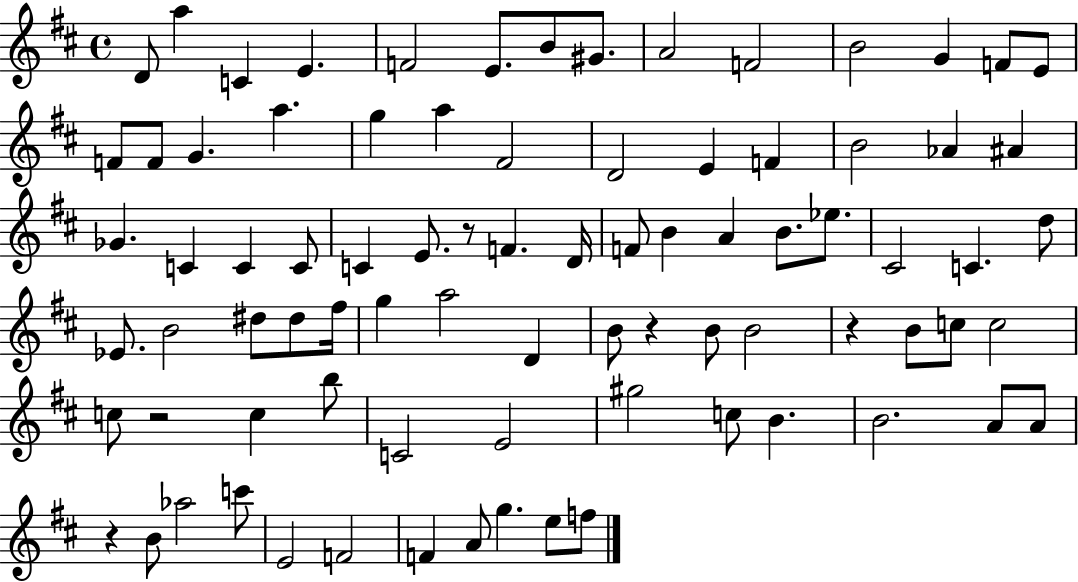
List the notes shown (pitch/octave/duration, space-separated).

D4/e A5/q C4/q E4/q. F4/h E4/e. B4/e G#4/e. A4/h F4/h B4/h G4/q F4/e E4/e F4/e F4/e G4/q. A5/q. G5/q A5/q F#4/h D4/h E4/q F4/q B4/h Ab4/q A#4/q Gb4/q. C4/q C4/q C4/e C4/q E4/e. R/e F4/q. D4/s F4/e B4/q A4/q B4/e. Eb5/e. C#4/h C4/q. D5/e Eb4/e. B4/h D#5/e D#5/e F#5/s G5/q A5/h D4/q B4/e R/q B4/e B4/h R/q B4/e C5/e C5/h C5/e R/h C5/q B5/e C4/h E4/h G#5/h C5/e B4/q. B4/h. A4/e A4/e R/q B4/e Ab5/h C6/e E4/h F4/h F4/q A4/e G5/q. E5/e F5/e